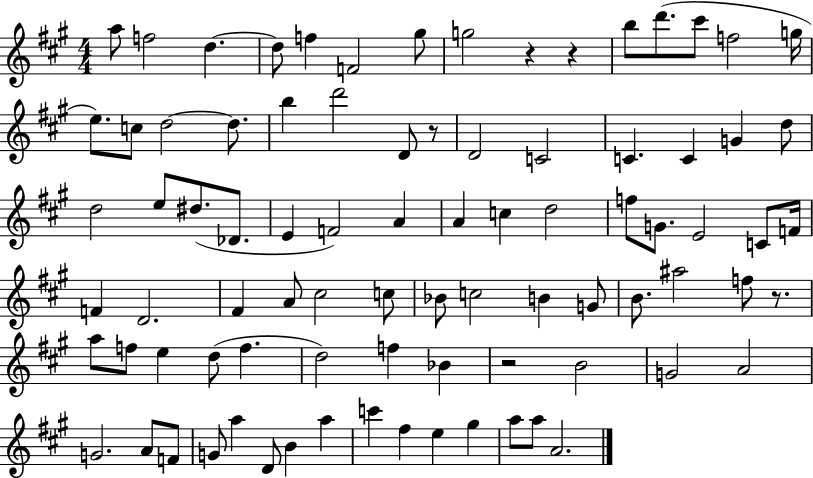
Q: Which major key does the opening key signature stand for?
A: A major